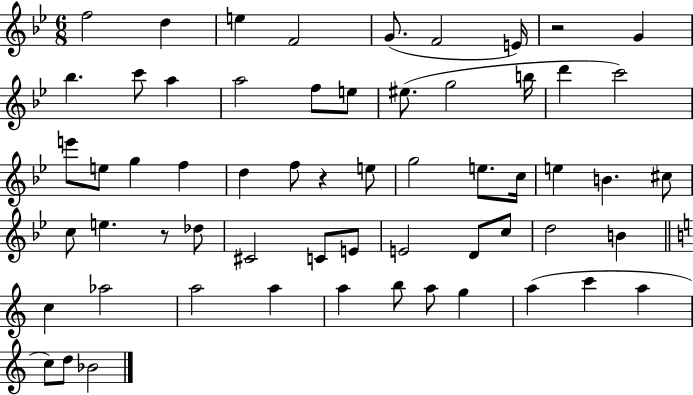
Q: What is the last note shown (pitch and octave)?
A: Bb4